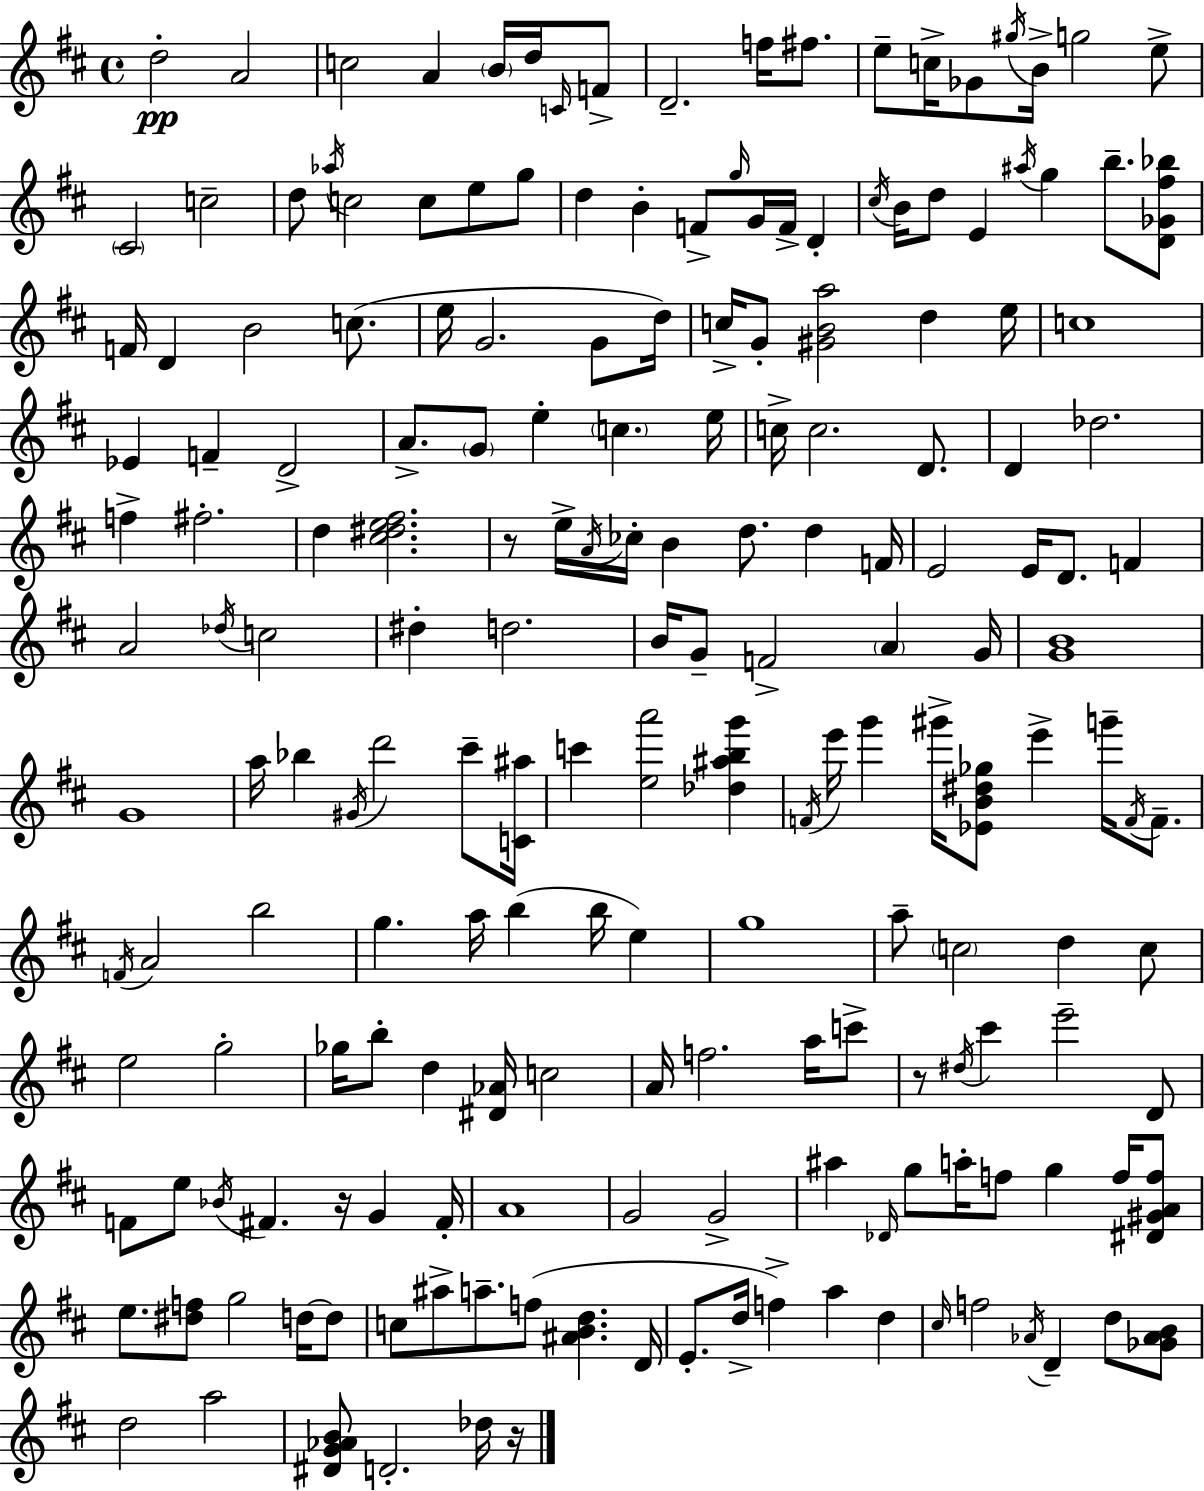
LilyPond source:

{
  \clef treble
  \time 4/4
  \defaultTimeSignature
  \key d \major
  d''2-.\pp a'2 | c''2 a'4 \parenthesize b'16 d''16 \grace { c'16 } f'8-> | d'2.-- f''16 fis''8. | e''8-- c''16-> ges'8 \acciaccatura { gis''16 } b'16-> g''2 e''8-> | \break \parenthesize cis'2 c''2-- | d''8 \acciaccatura { aes''16 } c''2 c''8 e''8 g''8 | d''4 b'4-. f'8-> \grace { g''16 } g'16 f'16-> d'4-. | \acciaccatura { cis''16 } b'16 d''8 e'4 \acciaccatura { ais''16 } g''4 b''8.-- <d' ges' fis'' bes''>8 | \break f'16 d'4 b'2 c''8.( | e''16 g'2. g'8 d''16) | c''16-> g'8-. <gis' b' a''>2 d''4 e''16 | c''1 | \break ees'4 f'4-- d'2-> | a'8.-> \parenthesize g'8 e''4-. \parenthesize c''4. e''16 | c''16-> c''2. d'8. | d'4 des''2. | \break f''4-> fis''2.-. | d''4 <cis'' dis'' e'' fis''>2. | r8 e''16-> \acciaccatura { a'16 } ces''16-. b'4 d''8. d''4 f'16 | e'2 e'16 d'8. f'4 | \break a'2 \acciaccatura { des''16 } c''2 | dis''4-. d''2. | b'16 g'8-- f'2-> \parenthesize a'4 g'16 | <g' b'>1 | \break g'1 | a''16 bes''4 \acciaccatura { gis'16 } d'''2 cis'''8-- <c' ais''>16 | c'''4 <e'' a'''>2 <des'' ais'' b'' g'''>4 | \acciaccatura { f'16 } e'''16 g'''4 gis'''16-> <ees' b' dis'' ges''>8 e'''4-> g'''16-- \acciaccatura { f'16 } f'8.-- | \break \acciaccatura { f'16 } a'2 b''2 | g''4. a''16 b''4( b''16 e''4) | g''1 | a''8-- \parenthesize c''2 d''4 c''8 | \break e''2 g''2-. | ges''16 b''8-. d''4 <dis' aes'>16 c''2 | a'16 f''2. a''16 c'''8-> | r8 \acciaccatura { dis''16 } cis'''4 e'''2-- d'8 | \break f'8 e''8 \acciaccatura { bes'16 } fis'4. r16 g'4 fis'16-. | a'1 | g'2 g'2-> | ais''4 \grace { des'16 } g''8 a''16-. f''8 g''4 f''16 <dis' gis' a' f''>8 | \break e''8. <dis'' f''>8 g''2 d''16~ d''8 | c''8 ais''8-> a''8.-- f''8( <ais' b' d''>4. d'16 | e'8.-. d''16-> f''4->) a''4 d''4 | \grace { cis''16 } f''2 \acciaccatura { aes'16 } d'4-- d''8 <ges' aes' b'>8 | \break d''2 a''2 | <dis' g' aes' b'>8 d'2.-. des''16 r16 | \bar "|."
}